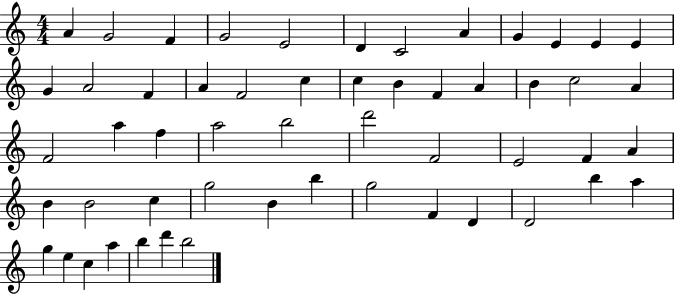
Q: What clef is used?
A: treble